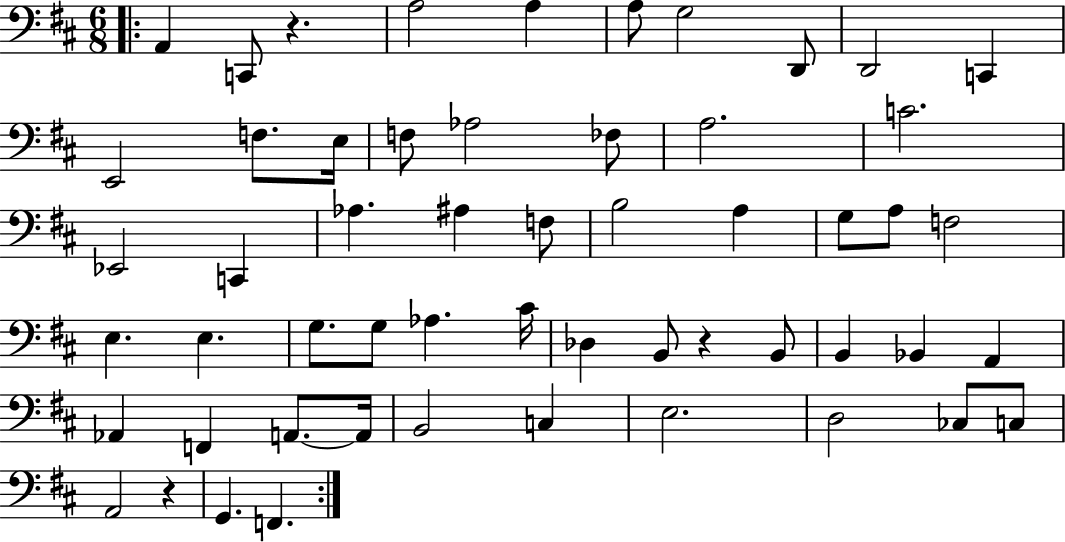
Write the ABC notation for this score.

X:1
T:
M:6/8
L:1/8
K:D clef=bass
|: A,,2 =C,, z3 | A,4 A,2 | A, G,4 D,, | D,,4 =C,,2 |
E,,4 =F,3/2 E,/2 | =F, _A,4 _F, | A,6 | =C6 |
_E,,4 =C,,2 | _A,3 ^A,2 =F, | B,4 A,2 | G, A, =F,4 |
E,3 E,3 | G,3/2 G, _A,3 C/2 | _D,2 B,, z2 B,, | B,,2 _B,,2 A,,2 |
_A,,2 =F,,2 =A,,3/2- =A,,/2 | B,,4 =C,2 | E,6 | D,4 _C, =C, |
A,,4 z2 | G,,3 =F,,3 :|